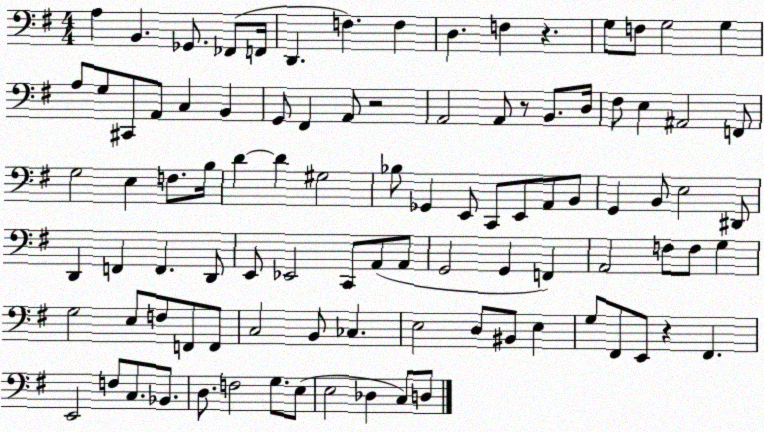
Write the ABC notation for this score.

X:1
T:
M:4/4
L:1/8
K:G clef=bass
A,2 B,,3 _G,,3/2 (_F,, =F,,/2 | D,,3 =F,3) =F,2 | D,3 =F,2 z3 | G, =F, G,4 G,2 |
A, G, ^C,, A,, =C,2 B,,2 | G,, F,,2 A,, z4 | A,,4 A,, z B,,3/2 D,/2 | F, E,2 ^A,,4 =F,, |
G,4 E,2 =F,3/2 B,/2 | D2- D2 ^G,4 | _B, _G,,2 E,, C,, E,, A,, =B,, | G,,2 B,, E,4 ^D,, |
D,,2 =F,,2 =F,,3 D,, | E,, _E,,4 C,, (A,, A,, | G,,4 G,,2 =F,,2) | A,,4 =F, =F, G,2 |
G,4 E, =F, =F,, =F,, | C,4 B,, _C,3 | E,4 D, ^B,, E,2 | G, F,, E,, z2 F,,3 |
E,,4 =F, C,3/2 _B,,3/2 | D,3/2 =F,4 G,3/2 (E, | E,4 _D,2 C,) =D, |]